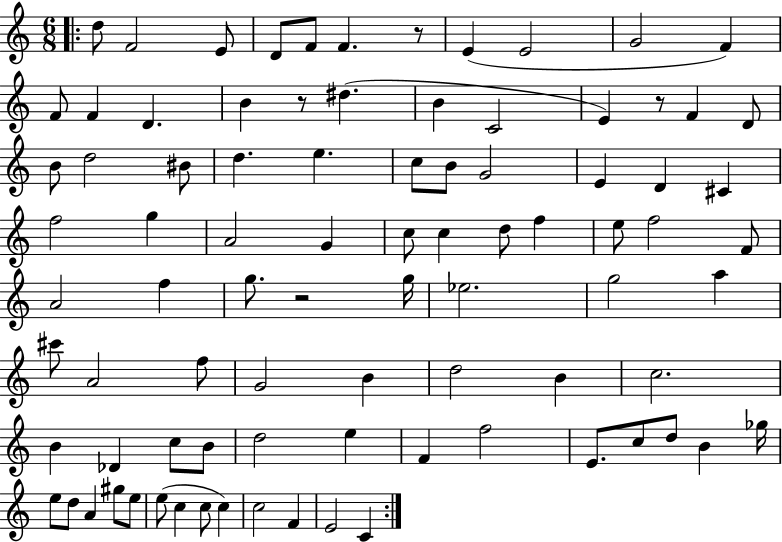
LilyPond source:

{
  \clef treble
  \numericTimeSignature
  \time 6/8
  \key c \major
  \repeat volta 2 { \bar ".|:" d''8 f'2 e'8 | d'8 f'8 f'4. r8 | e'4( e'2 | g'2 f'4) | \break f'8 f'4 d'4. | b'4 r8 dis''4.( | b'4 c'2 | e'4) r8 f'4 d'8 | \break b'8 d''2 bis'8 | d''4. e''4. | c''8 b'8 g'2 | e'4 d'4 cis'4 | \break f''2 g''4 | a'2 g'4 | c''8 c''4 d''8 f''4 | e''8 f''2 f'8 | \break a'2 f''4 | g''8. r2 g''16 | ees''2. | g''2 a''4 | \break cis'''8 a'2 f''8 | g'2 b'4 | d''2 b'4 | c''2. | \break b'4 des'4 c''8 b'8 | d''2 e''4 | f'4 f''2 | e'8. c''8 d''8 b'4 ges''16 | \break e''8 d''8 a'4 gis''8 e''8 | e''8( c''4 c''8 c''4) | c''2 f'4 | e'2 c'4 | \break }
}